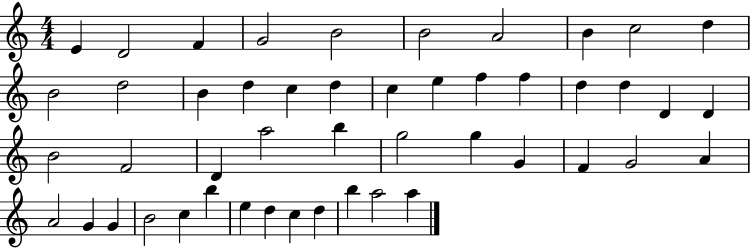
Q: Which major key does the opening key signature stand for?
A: C major